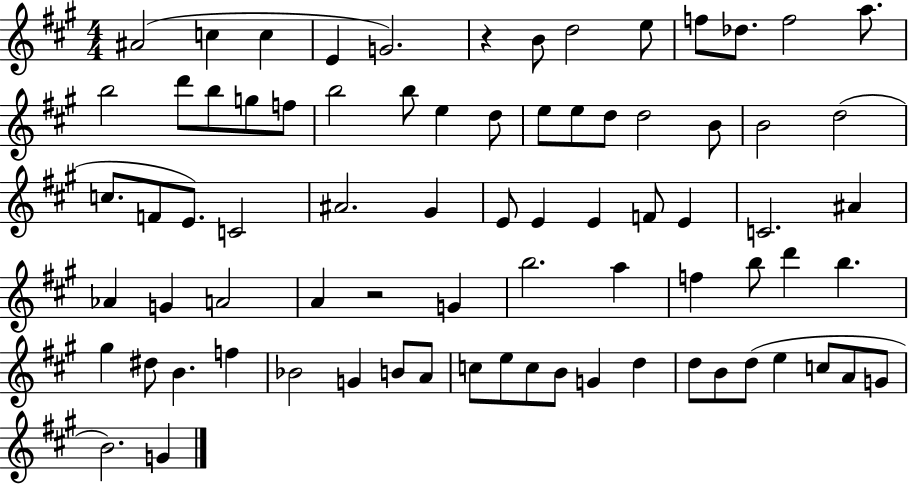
A#4/h C5/q C5/q E4/q G4/h. R/q B4/e D5/h E5/e F5/e Db5/e. F5/h A5/e. B5/h D6/e B5/e G5/e F5/e B5/h B5/e E5/q D5/e E5/e E5/e D5/e D5/h B4/e B4/h D5/h C5/e. F4/e E4/e. C4/h A#4/h. G#4/q E4/e E4/q E4/q F4/e E4/q C4/h. A#4/q Ab4/q G4/q A4/h A4/q R/h G4/q B5/h. A5/q F5/q B5/e D6/q B5/q. G#5/q D#5/e B4/q. F5/q Bb4/h G4/q B4/e A4/e C5/e E5/e C5/e B4/e G4/q D5/q D5/e B4/e D5/e E5/q C5/e A4/e G4/e B4/h. G4/q